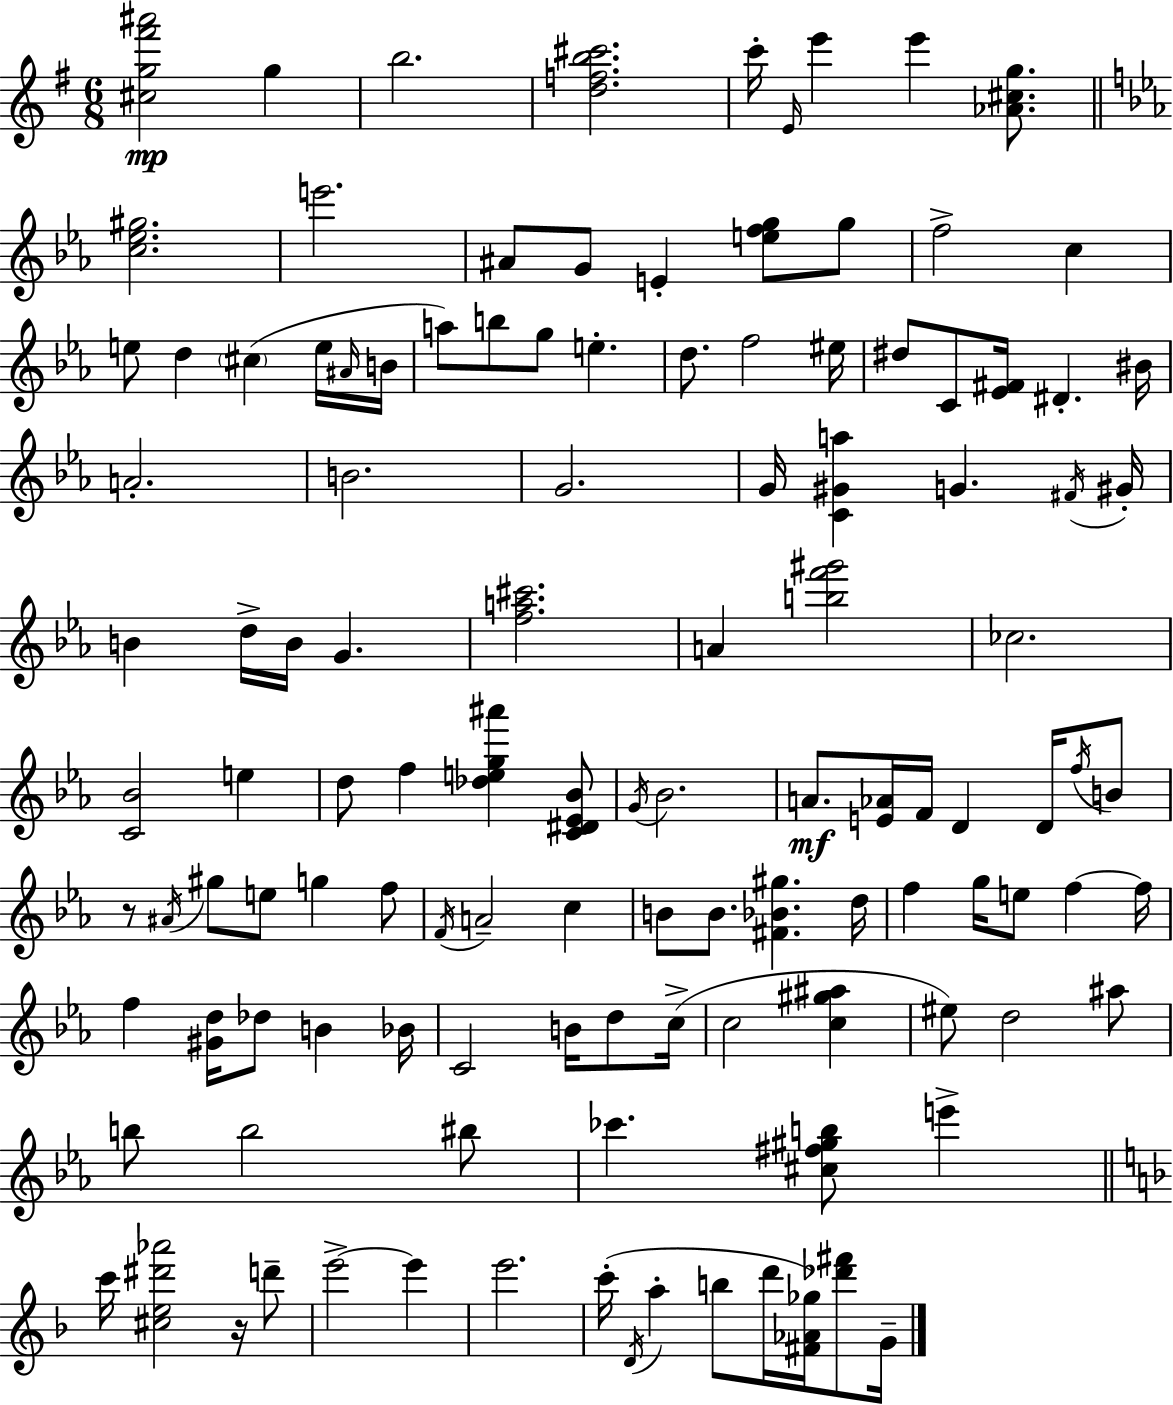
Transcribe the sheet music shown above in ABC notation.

X:1
T:
M:6/8
L:1/8
K:G
!mp![^cgf'^a']4 g2 | b6 | [d=fb^c']6 | .c'/2 {E/2} e'2 e'2 [_A^cg]3/2 ||
K:Eb
[ce^g]6 | =e'6 | ^A G .=E2 [=efg] g | !accent!f4 c2 |
=e d2 (^c2 =e/2 {^A/2} =B/2 | =a) =b g .=e3 | d3/2 f4 ^e/2 | ^d C [E^F]/2 .^D3 ^B/2 |
.=A6 | =B6 | G6 | G/2 [C^G=a]2 =G3 {/^F/2} .^G/2 |
=B2 !accent!d/2 =B/2 G3 | [f=a^c']6 | =A2 [=bf'^g']4 | _c6 |
[CB]4 =e2 | d f2 [_d=eg^a']2 [C^D_EB] | {/G/2} B6 | !mf!=A3/2 [=E_A]/2 F/2 D2 D/2 {/f/2} =B |
z {/^A/2} ^g =e =g2 f | {/F/2} !tenuto!=A4 c2 | =B =B3/2 [^F_B^g]3 d/2 | f2 g/2 =e f2- f/2 |
f2 [^Gd]/2 _d =B2 _B/2 | C4 =B/2 d (!accent!c/2 | c4 [c^g^a]2 | ^e) d4 ^a |
=b =b4 ^b | _c'3 [^c^f^g=b] !accent!=e'2 ||
K:F
c'/2 [^ce^d'_a']4 z/2 !tenuto!=d' | !accent!e'4- e'2 | e'6 | (.c'/2 {/D/2} .a2 =b d'/2 [^F_A_g]/2) [_d'^f'] !tenuto!=G/2 |]